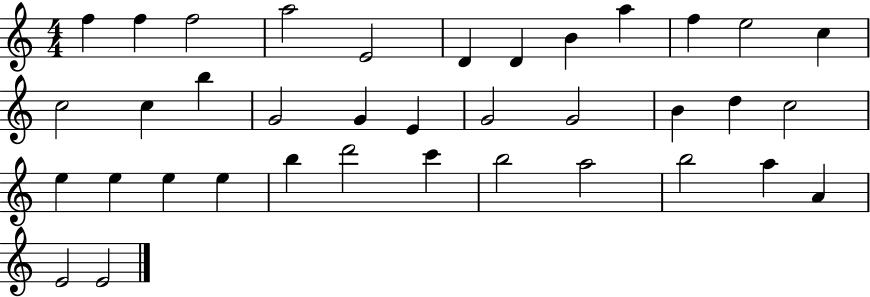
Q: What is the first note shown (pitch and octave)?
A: F5